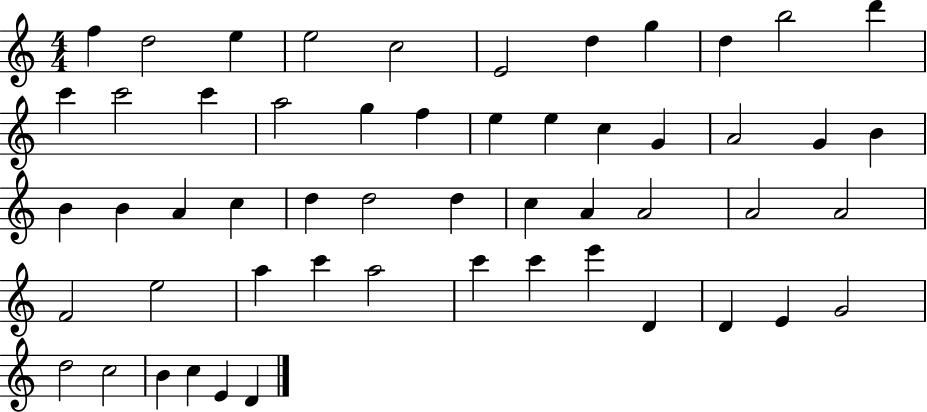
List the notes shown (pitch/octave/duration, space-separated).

F5/q D5/h E5/q E5/h C5/h E4/h D5/q G5/q D5/q B5/h D6/q C6/q C6/h C6/q A5/h G5/q F5/q E5/q E5/q C5/q G4/q A4/h G4/q B4/q B4/q B4/q A4/q C5/q D5/q D5/h D5/q C5/q A4/q A4/h A4/h A4/h F4/h E5/h A5/q C6/q A5/h C6/q C6/q E6/q D4/q D4/q E4/q G4/h D5/h C5/h B4/q C5/q E4/q D4/q